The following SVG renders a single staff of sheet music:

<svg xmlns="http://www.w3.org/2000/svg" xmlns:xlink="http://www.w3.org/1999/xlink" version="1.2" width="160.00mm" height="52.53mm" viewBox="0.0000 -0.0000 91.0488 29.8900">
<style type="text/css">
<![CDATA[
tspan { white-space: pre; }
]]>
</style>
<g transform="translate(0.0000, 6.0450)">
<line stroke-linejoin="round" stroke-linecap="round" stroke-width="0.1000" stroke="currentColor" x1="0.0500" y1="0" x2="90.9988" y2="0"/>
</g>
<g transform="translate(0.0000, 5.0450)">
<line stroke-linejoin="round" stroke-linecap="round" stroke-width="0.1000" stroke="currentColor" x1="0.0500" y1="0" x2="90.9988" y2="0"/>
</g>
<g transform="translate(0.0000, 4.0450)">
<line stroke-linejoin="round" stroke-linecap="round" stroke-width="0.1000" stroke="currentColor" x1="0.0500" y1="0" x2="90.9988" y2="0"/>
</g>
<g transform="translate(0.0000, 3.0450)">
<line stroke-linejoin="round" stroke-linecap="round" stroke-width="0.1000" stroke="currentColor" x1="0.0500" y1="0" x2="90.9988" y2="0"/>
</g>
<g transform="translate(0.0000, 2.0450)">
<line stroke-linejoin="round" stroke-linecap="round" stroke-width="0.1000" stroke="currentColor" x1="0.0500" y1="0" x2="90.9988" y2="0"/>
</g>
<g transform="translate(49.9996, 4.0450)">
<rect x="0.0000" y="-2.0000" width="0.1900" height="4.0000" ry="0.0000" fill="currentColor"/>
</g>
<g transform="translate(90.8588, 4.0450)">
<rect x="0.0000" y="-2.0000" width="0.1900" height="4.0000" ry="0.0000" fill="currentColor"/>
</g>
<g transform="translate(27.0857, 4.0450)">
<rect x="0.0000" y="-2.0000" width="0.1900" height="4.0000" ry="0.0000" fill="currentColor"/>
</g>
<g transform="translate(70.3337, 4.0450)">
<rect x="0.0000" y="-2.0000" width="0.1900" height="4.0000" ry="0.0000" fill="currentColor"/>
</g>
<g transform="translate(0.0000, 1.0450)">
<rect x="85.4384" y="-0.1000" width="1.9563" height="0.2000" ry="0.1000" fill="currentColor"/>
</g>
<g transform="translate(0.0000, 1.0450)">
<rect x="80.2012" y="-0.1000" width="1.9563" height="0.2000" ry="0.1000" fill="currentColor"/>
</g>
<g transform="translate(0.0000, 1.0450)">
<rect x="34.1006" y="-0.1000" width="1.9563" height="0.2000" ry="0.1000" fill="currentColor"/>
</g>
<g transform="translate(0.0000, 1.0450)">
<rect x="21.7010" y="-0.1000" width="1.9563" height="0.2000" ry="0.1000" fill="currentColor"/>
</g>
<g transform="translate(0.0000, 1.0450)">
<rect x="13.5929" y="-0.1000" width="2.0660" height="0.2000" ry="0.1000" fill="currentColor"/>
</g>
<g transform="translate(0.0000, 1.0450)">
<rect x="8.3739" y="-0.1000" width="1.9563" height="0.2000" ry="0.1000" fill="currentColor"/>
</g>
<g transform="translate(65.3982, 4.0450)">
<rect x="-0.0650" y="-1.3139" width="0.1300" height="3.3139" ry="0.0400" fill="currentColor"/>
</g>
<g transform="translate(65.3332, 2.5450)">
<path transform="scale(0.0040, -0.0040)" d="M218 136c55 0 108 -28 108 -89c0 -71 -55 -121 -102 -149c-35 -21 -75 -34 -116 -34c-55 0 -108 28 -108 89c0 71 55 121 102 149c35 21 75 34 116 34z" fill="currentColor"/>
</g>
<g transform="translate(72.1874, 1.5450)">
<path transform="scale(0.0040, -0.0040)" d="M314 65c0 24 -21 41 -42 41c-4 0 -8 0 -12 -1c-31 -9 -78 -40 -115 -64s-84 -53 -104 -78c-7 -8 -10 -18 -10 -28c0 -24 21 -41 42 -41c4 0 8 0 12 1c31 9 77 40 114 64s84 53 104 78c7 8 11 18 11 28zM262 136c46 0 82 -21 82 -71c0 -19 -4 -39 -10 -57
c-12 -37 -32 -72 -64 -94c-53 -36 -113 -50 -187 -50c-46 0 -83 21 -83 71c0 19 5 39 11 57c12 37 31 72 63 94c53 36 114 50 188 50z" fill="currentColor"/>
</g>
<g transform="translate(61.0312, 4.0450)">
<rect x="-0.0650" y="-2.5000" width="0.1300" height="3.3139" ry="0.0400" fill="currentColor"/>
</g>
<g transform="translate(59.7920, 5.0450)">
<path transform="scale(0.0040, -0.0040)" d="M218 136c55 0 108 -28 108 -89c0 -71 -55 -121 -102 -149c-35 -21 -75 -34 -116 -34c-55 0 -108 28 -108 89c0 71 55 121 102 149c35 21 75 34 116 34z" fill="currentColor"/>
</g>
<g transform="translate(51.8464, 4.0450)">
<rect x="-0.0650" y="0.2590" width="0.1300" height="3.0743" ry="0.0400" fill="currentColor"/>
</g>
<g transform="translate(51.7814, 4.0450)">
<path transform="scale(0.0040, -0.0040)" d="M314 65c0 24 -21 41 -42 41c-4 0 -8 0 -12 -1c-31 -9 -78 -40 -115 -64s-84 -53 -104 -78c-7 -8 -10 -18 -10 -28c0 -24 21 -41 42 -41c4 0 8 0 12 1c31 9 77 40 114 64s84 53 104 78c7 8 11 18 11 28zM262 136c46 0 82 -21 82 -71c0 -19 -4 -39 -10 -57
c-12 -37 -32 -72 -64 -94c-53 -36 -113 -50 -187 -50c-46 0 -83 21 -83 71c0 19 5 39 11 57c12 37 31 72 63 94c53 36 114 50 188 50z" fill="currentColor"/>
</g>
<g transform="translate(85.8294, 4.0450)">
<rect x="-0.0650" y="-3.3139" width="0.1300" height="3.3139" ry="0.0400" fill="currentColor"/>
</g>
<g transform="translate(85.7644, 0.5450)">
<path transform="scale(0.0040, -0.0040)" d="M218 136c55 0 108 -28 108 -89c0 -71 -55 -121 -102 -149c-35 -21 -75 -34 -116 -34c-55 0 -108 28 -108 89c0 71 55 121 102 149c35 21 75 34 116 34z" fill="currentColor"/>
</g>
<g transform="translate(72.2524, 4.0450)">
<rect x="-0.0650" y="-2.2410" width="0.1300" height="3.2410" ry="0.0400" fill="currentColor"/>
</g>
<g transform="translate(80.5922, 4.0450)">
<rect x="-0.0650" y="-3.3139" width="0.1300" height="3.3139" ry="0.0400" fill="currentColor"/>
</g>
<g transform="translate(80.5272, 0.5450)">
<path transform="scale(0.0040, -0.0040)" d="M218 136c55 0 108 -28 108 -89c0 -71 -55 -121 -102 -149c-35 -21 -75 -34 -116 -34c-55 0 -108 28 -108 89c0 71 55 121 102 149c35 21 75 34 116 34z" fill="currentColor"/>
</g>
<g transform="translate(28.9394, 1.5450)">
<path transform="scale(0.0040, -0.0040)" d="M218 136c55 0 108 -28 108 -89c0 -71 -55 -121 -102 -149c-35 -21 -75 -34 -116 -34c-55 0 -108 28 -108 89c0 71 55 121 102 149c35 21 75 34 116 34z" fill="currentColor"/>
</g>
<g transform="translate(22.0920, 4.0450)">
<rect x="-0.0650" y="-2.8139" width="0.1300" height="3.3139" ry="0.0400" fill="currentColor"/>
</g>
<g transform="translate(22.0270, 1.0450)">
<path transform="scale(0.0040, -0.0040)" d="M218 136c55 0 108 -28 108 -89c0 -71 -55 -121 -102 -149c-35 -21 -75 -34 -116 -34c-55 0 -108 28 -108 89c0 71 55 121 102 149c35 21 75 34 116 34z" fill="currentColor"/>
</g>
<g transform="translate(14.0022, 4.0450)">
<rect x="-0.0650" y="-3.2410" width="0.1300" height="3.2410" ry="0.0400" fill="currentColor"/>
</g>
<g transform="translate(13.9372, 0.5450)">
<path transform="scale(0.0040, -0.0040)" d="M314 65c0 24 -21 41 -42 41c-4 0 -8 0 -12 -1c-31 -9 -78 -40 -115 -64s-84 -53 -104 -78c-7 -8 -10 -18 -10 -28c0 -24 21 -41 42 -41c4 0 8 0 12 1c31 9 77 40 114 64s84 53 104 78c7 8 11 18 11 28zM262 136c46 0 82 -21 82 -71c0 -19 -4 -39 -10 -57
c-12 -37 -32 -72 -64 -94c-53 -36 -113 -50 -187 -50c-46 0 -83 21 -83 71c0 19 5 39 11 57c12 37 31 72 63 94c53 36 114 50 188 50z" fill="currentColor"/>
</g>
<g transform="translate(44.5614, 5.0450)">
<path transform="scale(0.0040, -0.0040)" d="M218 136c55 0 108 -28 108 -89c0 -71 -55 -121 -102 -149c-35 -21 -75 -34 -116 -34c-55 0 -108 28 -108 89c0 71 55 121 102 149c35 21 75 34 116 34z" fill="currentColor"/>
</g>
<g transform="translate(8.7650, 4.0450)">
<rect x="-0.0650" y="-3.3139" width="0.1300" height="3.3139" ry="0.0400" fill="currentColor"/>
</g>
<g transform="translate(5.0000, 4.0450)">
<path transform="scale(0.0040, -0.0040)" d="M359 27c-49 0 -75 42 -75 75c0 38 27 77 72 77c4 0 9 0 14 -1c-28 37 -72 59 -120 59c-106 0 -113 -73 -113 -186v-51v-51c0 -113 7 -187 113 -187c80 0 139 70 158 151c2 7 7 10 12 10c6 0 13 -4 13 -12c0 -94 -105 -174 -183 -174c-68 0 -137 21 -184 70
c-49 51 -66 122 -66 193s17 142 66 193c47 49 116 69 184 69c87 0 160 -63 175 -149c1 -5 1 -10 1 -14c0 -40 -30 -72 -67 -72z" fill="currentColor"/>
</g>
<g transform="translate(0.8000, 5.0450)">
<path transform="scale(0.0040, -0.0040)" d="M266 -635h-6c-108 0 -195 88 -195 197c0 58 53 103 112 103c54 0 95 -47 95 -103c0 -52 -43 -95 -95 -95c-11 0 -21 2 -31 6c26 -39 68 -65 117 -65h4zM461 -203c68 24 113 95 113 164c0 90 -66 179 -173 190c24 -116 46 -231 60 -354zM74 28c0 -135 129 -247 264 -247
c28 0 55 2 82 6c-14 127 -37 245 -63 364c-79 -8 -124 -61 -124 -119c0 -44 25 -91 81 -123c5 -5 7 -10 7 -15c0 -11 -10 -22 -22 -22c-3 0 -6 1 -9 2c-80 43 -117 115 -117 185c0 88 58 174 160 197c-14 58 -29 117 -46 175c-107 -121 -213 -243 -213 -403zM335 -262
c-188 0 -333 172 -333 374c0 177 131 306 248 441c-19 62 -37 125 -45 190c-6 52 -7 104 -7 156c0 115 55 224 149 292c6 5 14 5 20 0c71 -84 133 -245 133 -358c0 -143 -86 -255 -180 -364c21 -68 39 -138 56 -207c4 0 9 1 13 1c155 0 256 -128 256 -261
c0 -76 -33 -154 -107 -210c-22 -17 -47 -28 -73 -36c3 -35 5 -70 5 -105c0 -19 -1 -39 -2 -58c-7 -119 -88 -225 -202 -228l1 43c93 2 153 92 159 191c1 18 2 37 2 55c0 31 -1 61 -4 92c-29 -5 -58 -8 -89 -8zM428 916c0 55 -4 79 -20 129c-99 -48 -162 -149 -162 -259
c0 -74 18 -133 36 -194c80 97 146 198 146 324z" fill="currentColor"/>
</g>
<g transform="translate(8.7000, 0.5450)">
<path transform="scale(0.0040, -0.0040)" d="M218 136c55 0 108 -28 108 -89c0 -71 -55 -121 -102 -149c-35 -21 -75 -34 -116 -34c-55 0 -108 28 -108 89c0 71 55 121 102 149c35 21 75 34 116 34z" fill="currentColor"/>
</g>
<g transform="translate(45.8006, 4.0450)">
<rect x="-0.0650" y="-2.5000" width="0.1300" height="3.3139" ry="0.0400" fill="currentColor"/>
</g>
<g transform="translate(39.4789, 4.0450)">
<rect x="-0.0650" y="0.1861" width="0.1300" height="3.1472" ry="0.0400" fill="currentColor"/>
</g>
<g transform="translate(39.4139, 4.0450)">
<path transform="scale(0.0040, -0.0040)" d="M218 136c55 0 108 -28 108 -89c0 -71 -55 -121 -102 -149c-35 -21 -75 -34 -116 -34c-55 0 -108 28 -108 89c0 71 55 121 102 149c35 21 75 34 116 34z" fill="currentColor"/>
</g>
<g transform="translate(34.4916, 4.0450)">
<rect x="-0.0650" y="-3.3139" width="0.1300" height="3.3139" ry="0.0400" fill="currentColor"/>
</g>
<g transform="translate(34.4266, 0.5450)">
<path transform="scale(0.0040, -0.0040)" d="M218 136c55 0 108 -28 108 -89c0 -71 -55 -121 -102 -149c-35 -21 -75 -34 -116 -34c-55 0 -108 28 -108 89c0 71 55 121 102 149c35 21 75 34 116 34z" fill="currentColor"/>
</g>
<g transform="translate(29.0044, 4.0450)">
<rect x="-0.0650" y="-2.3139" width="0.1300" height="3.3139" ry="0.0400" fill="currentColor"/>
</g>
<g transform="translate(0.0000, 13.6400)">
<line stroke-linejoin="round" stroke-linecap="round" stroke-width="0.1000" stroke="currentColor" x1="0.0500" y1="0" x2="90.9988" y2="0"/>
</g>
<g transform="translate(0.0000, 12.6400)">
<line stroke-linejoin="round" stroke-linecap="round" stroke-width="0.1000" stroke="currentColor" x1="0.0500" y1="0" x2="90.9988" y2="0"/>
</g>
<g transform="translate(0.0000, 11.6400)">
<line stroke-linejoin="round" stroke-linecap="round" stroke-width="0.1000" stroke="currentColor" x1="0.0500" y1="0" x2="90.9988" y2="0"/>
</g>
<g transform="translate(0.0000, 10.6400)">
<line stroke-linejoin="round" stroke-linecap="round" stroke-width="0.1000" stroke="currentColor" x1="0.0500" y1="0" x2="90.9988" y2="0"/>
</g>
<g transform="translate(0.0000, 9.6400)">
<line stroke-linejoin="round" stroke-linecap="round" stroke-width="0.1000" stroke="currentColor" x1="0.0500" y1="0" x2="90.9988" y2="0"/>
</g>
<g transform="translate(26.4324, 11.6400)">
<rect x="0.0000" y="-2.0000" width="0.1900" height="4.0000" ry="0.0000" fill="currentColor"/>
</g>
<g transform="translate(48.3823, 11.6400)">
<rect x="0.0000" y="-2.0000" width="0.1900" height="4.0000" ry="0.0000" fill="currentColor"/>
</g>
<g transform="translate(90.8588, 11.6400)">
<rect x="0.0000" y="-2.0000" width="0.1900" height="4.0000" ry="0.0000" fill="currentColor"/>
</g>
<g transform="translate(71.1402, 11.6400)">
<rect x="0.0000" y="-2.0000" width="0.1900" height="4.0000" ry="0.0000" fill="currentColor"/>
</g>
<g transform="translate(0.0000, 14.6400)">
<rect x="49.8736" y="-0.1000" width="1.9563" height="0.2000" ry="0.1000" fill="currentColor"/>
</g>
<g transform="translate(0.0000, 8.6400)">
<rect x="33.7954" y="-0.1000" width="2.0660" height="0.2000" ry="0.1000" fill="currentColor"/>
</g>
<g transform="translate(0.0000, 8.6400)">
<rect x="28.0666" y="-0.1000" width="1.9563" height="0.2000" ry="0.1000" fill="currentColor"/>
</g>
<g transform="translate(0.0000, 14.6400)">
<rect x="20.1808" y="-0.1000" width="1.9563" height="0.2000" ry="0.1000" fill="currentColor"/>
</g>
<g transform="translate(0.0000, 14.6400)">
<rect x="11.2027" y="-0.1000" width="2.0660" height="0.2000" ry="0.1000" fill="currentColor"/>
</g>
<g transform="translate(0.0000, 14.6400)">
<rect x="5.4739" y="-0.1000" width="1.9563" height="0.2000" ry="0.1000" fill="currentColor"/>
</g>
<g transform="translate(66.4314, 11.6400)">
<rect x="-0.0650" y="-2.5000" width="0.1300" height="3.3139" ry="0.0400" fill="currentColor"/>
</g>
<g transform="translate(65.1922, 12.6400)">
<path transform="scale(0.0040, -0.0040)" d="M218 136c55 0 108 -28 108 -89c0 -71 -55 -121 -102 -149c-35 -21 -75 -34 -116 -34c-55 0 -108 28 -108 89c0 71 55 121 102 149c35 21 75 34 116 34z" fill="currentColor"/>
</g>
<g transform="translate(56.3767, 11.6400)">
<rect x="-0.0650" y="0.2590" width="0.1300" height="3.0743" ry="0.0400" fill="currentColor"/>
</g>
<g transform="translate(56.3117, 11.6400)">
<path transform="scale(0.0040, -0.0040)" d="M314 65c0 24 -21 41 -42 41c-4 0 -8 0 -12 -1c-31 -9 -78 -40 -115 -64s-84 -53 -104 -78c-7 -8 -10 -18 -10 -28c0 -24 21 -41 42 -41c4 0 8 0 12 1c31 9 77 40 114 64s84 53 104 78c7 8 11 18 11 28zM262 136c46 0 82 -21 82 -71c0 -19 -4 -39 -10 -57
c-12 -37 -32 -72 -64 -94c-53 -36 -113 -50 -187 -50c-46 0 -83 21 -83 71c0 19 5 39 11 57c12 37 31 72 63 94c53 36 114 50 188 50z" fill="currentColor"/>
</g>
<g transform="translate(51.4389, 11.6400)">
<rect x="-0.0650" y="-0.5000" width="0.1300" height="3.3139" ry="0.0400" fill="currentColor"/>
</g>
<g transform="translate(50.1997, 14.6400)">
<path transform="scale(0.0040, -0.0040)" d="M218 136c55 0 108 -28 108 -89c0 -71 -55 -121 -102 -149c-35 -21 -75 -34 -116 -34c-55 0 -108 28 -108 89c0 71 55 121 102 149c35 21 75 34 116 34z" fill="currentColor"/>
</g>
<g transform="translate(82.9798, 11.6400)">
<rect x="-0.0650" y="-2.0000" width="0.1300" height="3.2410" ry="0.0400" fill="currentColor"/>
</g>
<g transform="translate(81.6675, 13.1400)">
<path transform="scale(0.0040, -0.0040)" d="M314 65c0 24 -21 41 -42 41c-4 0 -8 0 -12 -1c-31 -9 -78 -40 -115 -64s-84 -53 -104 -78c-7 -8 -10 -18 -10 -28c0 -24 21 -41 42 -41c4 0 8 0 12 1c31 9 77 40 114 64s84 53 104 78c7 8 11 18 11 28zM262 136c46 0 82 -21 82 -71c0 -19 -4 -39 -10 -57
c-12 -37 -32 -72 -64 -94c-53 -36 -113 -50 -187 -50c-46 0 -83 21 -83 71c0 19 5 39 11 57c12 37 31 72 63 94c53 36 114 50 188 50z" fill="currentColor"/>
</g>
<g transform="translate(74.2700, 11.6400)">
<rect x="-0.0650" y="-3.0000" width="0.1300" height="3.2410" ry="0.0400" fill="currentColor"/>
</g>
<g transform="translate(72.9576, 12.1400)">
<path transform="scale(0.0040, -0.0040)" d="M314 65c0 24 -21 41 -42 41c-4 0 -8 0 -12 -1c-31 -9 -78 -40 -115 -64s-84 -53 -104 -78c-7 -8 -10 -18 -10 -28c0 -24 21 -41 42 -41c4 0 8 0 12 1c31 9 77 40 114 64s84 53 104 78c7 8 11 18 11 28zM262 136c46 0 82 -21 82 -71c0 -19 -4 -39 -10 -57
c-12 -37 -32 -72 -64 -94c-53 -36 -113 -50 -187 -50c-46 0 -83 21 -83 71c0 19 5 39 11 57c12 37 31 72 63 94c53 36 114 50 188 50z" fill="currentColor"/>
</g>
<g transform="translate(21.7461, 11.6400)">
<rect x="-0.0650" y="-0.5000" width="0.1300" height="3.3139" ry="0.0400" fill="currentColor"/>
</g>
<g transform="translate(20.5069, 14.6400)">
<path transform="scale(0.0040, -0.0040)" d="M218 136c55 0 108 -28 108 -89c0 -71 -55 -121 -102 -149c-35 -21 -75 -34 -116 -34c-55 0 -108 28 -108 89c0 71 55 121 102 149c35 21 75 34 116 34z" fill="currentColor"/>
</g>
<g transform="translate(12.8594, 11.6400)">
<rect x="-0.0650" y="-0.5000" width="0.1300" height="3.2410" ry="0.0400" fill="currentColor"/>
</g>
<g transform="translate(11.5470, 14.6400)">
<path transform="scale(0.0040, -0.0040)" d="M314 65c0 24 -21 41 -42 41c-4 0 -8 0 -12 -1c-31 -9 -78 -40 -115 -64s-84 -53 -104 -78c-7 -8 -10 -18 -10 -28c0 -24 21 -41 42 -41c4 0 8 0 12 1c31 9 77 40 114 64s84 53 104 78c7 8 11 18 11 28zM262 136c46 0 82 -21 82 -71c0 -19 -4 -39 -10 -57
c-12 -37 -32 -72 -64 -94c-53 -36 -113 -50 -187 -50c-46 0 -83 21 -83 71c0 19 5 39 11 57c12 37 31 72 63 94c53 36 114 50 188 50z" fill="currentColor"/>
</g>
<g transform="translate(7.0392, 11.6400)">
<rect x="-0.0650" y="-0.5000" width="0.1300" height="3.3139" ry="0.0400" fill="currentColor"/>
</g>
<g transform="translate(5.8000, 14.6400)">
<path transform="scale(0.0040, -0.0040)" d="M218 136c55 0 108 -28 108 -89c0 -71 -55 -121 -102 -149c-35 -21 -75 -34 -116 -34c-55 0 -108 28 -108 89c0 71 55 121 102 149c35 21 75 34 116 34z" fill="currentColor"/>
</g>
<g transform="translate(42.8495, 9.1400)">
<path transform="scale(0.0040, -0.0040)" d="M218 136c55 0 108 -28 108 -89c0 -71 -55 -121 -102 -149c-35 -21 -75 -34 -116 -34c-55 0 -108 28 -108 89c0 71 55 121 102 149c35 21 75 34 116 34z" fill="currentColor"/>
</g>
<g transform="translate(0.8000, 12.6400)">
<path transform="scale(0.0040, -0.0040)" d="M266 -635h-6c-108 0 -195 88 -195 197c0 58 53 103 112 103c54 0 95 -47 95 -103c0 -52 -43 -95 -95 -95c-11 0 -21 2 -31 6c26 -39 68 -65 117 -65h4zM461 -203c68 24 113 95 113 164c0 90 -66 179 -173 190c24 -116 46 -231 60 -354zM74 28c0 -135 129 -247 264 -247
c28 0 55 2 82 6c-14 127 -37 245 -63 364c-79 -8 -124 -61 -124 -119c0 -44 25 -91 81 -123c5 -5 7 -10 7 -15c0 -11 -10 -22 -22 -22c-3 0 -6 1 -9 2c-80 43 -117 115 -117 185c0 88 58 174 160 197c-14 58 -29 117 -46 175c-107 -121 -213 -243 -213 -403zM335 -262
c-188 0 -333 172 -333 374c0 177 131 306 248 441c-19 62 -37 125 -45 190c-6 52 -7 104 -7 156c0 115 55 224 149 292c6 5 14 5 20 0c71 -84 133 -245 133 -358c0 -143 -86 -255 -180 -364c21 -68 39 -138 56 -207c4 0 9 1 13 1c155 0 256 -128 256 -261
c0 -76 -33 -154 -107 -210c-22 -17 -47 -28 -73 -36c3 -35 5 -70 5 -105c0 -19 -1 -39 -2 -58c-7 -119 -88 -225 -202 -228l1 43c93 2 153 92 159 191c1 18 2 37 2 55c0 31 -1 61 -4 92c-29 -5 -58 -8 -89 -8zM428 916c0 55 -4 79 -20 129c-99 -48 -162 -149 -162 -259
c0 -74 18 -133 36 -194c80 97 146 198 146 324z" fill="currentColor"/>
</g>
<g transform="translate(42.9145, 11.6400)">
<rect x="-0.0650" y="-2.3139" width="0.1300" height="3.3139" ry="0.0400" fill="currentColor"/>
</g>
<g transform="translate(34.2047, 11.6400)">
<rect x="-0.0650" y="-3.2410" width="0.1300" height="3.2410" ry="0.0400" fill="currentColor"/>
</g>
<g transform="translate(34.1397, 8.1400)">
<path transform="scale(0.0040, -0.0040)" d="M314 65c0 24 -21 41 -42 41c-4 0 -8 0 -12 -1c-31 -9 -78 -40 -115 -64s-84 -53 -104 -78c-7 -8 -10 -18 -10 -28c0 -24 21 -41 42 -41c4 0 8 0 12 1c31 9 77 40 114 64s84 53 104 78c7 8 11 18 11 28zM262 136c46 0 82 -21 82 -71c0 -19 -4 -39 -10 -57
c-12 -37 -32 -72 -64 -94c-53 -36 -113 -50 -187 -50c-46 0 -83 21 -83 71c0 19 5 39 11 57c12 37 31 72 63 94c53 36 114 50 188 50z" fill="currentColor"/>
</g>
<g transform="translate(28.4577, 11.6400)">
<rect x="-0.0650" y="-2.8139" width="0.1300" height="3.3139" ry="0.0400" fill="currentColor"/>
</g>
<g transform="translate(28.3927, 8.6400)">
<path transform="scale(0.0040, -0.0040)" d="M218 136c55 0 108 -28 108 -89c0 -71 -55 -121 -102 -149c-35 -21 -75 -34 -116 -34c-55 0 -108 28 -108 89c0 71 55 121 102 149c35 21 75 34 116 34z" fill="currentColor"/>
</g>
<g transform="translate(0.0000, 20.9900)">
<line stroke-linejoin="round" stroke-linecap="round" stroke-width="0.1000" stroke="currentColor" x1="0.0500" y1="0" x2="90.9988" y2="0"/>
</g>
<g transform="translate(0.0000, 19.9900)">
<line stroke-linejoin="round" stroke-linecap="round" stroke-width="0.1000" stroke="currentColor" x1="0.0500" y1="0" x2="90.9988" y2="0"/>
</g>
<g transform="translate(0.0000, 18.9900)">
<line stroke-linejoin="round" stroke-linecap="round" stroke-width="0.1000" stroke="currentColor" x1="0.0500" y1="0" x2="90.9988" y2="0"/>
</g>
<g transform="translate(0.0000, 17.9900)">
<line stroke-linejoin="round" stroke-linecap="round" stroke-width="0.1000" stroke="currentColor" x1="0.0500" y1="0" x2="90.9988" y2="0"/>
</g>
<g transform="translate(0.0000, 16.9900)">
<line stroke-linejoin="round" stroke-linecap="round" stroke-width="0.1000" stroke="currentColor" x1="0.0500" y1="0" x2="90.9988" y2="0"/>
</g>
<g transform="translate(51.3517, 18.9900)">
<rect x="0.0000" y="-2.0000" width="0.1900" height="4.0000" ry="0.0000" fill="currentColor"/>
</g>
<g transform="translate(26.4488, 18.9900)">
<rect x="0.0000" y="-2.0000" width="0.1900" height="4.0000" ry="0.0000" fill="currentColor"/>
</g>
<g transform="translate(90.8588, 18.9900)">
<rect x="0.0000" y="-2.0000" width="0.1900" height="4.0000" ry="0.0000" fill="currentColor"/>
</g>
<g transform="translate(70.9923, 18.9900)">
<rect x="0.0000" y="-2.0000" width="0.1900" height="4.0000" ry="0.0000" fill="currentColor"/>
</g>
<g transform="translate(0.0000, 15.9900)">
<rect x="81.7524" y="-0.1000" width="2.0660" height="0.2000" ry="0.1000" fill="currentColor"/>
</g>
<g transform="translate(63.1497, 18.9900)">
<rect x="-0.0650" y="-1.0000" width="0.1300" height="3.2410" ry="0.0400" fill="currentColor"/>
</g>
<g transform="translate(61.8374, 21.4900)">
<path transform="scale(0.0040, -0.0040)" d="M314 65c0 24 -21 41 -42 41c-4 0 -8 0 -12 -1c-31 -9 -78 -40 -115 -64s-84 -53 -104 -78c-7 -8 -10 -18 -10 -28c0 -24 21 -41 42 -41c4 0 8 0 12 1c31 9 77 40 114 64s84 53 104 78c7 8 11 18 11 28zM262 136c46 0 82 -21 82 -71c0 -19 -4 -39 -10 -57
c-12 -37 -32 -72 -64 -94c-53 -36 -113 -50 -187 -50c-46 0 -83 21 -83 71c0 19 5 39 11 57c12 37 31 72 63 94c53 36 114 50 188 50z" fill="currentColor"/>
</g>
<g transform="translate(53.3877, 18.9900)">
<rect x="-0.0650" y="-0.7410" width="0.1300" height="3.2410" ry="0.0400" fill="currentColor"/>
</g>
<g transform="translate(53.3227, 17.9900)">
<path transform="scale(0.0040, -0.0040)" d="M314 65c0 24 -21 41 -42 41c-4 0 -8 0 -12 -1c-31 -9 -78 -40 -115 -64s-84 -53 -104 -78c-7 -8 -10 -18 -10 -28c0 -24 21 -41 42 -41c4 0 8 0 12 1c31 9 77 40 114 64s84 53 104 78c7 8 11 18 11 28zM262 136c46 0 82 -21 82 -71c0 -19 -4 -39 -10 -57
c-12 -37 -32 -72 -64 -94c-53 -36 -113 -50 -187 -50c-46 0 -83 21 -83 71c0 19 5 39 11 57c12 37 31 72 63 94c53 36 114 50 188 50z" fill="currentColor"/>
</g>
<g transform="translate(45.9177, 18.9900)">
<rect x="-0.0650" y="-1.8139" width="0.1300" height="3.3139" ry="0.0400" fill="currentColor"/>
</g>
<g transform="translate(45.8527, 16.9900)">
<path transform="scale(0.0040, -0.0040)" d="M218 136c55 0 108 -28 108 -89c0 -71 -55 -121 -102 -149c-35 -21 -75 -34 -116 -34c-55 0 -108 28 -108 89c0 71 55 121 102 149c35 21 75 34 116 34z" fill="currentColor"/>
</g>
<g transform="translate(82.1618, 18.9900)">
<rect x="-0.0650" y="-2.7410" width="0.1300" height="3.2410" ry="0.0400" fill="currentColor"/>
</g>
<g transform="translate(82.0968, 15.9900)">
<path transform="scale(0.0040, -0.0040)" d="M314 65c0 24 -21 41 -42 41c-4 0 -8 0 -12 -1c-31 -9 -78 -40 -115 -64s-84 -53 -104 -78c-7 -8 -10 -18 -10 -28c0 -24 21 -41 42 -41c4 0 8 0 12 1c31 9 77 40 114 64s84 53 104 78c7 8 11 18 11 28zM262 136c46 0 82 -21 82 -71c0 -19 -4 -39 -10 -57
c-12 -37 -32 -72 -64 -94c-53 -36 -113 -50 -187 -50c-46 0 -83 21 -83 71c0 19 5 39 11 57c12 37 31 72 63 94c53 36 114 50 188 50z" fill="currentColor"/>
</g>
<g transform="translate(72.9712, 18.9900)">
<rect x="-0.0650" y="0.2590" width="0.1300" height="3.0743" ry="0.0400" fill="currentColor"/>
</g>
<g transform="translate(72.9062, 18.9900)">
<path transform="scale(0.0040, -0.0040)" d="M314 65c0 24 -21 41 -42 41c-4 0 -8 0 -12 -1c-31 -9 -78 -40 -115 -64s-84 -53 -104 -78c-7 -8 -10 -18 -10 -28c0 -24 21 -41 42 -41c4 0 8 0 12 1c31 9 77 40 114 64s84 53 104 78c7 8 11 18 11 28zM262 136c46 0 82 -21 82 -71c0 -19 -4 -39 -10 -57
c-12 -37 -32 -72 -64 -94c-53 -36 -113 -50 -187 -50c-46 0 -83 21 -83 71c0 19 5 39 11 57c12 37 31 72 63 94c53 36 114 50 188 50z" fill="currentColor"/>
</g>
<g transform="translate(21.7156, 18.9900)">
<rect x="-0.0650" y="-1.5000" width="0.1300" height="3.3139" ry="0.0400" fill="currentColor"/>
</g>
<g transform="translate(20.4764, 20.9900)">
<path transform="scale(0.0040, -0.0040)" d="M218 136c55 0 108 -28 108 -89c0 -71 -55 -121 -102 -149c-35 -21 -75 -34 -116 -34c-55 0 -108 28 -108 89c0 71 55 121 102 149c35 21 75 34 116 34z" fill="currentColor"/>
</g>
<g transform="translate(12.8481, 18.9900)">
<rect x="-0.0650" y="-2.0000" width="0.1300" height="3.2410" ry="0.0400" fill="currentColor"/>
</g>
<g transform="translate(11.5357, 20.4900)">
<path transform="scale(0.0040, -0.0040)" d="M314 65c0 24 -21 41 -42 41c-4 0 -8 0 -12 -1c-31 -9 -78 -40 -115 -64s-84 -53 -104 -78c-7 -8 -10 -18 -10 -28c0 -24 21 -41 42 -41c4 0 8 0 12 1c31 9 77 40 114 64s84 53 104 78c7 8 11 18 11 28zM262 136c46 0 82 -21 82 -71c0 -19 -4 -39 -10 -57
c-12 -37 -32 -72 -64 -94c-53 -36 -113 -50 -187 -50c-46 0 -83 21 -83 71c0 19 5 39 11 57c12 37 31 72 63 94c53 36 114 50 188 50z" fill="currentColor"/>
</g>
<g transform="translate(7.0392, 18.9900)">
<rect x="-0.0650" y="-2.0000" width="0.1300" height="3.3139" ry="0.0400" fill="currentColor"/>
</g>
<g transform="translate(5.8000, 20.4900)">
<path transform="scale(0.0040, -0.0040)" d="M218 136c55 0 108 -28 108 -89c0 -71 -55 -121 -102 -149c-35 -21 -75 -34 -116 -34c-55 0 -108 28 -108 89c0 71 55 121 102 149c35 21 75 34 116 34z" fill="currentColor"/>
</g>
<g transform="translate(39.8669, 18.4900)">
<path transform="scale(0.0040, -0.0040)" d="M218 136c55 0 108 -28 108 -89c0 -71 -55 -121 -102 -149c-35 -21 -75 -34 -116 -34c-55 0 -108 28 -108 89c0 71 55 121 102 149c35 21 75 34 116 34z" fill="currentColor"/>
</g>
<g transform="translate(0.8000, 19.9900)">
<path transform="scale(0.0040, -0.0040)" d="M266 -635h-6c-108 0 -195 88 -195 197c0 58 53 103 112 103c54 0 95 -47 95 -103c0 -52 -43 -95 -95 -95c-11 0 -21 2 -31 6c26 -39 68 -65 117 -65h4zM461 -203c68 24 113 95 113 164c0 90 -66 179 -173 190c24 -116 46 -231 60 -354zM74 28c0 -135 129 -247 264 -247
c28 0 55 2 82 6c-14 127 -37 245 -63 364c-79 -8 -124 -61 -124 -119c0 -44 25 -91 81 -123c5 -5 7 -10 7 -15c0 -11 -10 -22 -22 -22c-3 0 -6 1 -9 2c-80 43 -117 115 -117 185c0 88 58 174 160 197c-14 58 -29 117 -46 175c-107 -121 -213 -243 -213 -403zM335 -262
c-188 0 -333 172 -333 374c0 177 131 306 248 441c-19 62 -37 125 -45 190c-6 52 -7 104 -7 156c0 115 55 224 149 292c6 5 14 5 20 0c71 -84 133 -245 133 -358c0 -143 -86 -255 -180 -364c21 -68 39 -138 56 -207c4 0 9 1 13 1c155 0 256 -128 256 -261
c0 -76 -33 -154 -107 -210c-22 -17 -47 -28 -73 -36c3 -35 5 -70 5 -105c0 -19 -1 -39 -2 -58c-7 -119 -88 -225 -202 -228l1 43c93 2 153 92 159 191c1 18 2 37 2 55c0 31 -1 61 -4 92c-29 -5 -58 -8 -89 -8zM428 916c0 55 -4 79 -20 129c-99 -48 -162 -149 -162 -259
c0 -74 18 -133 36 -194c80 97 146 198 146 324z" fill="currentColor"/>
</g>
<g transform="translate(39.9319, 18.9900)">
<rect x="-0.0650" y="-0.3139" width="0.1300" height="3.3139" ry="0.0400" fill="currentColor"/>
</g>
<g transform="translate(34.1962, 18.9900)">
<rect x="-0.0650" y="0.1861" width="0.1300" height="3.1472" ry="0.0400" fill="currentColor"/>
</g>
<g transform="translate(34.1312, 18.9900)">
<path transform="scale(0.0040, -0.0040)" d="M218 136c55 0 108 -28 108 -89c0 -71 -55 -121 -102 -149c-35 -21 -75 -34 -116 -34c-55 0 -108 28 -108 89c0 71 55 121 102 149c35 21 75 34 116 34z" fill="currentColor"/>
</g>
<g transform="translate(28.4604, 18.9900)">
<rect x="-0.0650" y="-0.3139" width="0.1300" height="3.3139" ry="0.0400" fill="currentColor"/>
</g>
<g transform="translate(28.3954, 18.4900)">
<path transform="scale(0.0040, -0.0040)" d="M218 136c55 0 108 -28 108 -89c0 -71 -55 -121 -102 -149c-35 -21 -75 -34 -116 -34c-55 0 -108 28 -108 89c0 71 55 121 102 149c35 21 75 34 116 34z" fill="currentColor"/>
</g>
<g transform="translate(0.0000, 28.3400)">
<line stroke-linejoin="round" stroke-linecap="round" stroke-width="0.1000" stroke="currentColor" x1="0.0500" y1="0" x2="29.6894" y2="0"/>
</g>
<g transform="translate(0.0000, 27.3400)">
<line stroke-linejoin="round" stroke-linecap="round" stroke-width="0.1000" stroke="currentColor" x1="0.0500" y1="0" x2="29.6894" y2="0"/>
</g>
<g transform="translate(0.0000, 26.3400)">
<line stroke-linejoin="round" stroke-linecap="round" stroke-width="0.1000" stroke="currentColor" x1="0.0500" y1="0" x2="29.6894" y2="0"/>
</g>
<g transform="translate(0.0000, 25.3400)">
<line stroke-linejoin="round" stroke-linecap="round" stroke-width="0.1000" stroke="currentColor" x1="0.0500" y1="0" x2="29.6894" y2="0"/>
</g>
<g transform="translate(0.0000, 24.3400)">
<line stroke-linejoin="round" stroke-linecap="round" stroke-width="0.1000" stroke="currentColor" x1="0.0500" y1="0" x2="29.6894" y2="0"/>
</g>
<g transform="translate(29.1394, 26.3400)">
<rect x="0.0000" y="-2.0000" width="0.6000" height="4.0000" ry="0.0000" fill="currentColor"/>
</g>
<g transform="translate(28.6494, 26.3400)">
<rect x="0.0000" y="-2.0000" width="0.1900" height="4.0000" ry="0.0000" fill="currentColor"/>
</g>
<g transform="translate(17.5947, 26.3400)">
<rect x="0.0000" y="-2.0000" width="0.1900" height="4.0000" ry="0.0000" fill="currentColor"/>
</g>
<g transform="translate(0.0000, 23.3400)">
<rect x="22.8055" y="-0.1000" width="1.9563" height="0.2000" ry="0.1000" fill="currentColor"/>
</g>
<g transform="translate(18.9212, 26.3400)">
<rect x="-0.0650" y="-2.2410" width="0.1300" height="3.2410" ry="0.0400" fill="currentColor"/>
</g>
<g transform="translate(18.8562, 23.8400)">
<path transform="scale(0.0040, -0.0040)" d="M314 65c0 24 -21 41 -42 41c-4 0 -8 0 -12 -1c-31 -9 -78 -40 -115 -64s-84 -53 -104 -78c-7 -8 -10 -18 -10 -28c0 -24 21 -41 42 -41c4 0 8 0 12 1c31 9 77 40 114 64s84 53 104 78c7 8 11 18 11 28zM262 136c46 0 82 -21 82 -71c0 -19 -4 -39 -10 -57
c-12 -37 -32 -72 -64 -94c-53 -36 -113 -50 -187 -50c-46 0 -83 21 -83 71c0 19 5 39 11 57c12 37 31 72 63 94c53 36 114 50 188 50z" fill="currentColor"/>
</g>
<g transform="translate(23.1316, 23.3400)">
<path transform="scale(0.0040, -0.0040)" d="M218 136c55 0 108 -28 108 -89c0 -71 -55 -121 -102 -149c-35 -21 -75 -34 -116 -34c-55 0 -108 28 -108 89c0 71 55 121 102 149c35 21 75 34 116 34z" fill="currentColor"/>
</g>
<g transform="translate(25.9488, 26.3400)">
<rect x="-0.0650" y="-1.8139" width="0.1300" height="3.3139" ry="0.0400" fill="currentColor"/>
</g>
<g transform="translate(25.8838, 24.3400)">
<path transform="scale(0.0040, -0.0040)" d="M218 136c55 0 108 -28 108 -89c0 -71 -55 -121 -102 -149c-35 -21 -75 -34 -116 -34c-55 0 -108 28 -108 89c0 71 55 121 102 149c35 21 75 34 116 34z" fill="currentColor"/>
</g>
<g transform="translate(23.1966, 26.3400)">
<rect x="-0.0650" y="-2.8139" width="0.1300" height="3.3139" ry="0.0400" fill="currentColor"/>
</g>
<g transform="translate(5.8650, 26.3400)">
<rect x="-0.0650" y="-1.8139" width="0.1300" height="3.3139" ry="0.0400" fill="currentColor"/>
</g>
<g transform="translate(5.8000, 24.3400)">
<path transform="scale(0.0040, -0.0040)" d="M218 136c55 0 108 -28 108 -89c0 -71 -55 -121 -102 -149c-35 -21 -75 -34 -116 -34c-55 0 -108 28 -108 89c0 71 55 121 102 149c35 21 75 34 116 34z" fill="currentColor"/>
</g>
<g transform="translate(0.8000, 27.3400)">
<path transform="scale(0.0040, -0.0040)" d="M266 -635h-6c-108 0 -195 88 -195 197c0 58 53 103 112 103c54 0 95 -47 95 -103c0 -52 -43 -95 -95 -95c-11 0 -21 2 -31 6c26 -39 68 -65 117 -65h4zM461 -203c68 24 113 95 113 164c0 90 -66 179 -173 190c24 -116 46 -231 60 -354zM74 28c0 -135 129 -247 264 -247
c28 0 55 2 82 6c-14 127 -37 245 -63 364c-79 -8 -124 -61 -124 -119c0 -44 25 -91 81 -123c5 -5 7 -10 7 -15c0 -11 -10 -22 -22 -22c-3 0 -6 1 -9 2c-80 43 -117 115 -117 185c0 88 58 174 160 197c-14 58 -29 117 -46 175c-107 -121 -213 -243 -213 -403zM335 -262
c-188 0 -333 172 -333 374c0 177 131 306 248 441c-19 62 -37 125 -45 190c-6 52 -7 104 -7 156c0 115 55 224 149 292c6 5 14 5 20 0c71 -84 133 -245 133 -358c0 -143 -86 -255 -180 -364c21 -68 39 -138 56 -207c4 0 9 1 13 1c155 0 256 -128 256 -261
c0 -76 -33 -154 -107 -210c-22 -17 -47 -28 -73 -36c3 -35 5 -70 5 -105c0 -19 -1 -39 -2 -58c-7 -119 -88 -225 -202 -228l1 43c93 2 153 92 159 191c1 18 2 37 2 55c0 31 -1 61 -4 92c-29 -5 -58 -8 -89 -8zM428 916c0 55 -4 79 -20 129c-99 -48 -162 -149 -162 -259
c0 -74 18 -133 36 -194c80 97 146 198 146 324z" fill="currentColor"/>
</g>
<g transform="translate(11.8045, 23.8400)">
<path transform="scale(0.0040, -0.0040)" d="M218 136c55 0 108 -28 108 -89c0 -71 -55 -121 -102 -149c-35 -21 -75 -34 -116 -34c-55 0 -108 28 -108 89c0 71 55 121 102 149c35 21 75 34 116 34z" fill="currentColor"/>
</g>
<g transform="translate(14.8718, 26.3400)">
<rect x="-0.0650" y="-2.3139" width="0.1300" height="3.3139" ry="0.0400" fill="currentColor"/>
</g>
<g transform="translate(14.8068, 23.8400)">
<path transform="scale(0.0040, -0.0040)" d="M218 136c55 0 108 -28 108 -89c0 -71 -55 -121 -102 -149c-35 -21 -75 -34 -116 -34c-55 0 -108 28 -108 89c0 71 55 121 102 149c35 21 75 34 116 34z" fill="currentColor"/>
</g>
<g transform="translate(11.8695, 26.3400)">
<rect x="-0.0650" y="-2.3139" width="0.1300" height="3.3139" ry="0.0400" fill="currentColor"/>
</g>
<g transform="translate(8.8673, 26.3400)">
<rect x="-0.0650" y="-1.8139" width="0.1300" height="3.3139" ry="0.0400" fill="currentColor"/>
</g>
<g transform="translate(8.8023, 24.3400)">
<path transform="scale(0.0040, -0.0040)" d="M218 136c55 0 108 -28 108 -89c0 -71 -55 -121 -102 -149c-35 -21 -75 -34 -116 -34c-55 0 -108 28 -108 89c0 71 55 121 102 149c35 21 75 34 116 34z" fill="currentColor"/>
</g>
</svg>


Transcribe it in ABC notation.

X:1
T:
M:C
L:1/8
K:C
b2 b4 a2 | g2 b2 B2 G2 | B4 G2 e2 | g4 b2 b2 |
C2 C4 C2 | a2 b4 g2 | C2 B4 G2 | A4 F4 |
F2 F4 E2 | c2 B2 c2 f2 | d4 D4 | B4 a4 |
f2 f2 g2 g2 | g4 a2 f2 |]